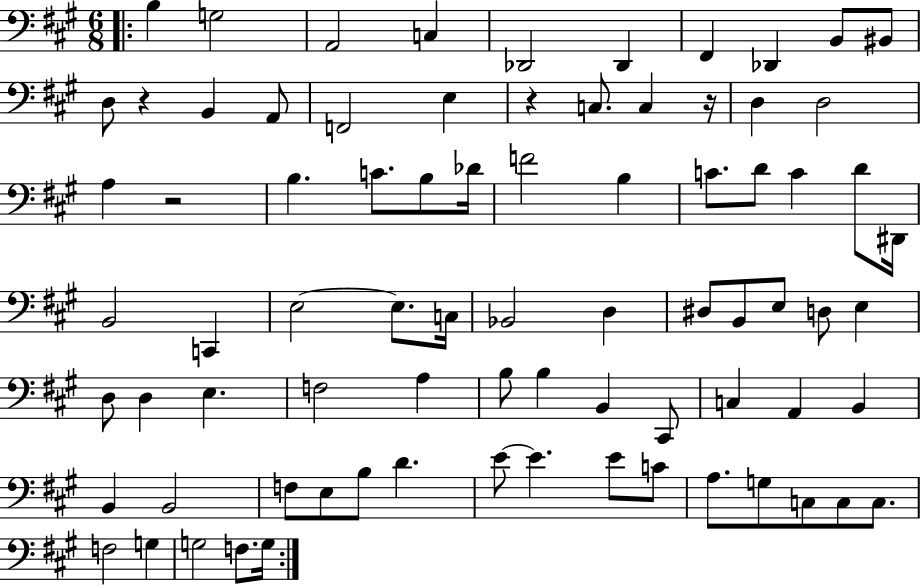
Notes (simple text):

B3/q G3/h A2/h C3/q Db2/h Db2/q F#2/q Db2/q B2/e B#2/e D3/e R/q B2/q A2/e F2/h E3/q R/q C3/e. C3/q R/s D3/q D3/h A3/q R/h B3/q. C4/e. B3/e Db4/s F4/h B3/q C4/e. D4/e C4/q D4/e D#2/s B2/h C2/q E3/h E3/e. C3/s Bb2/h D3/q D#3/e B2/e E3/e D3/e E3/q D3/e D3/q E3/q. F3/h A3/q B3/e B3/q B2/q C#2/e C3/q A2/q B2/q B2/q B2/h F3/e E3/e B3/e D4/q. E4/e E4/q. E4/e C4/e A3/e. G3/e C3/e C3/e C3/e. F3/h G3/q G3/h F3/e. G3/s